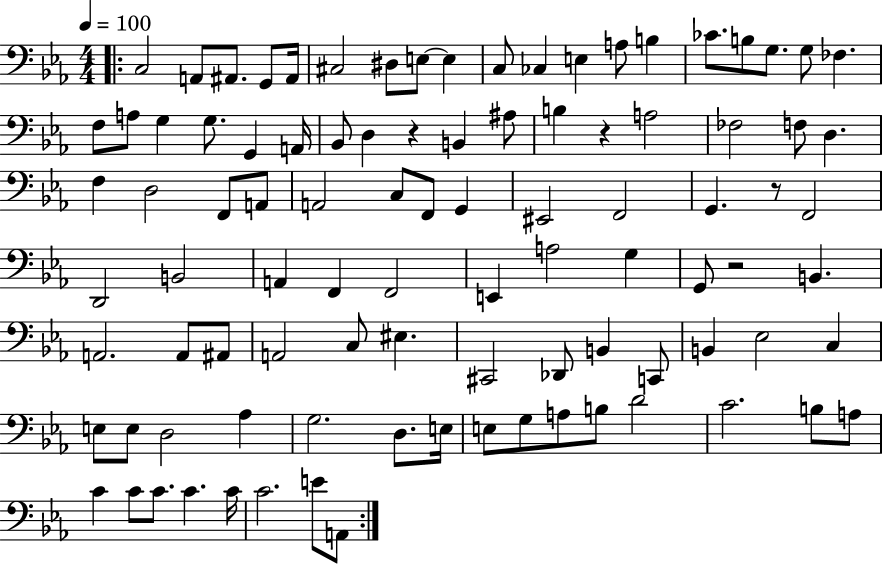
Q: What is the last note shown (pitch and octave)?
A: A2